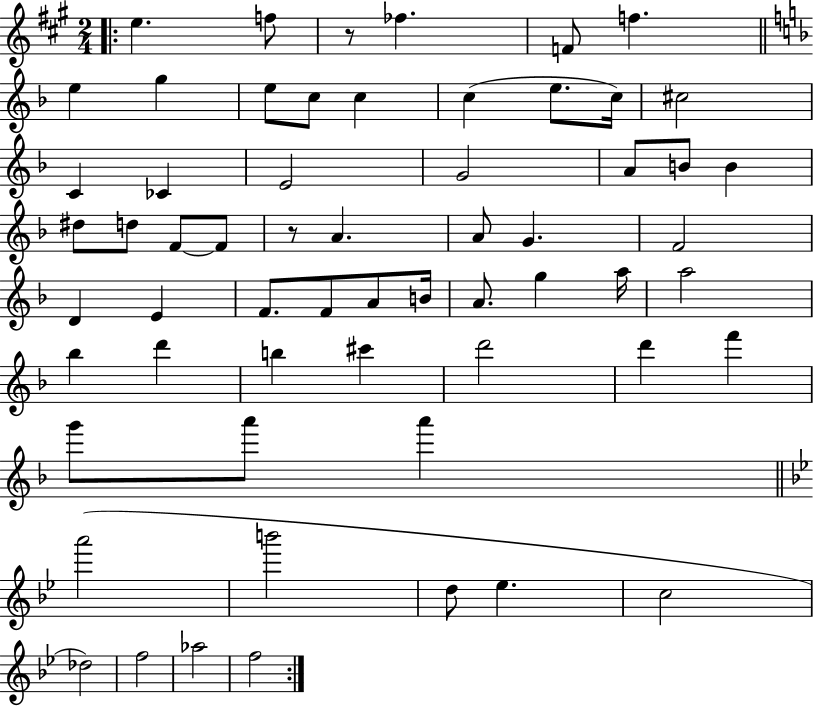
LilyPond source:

{
  \clef treble
  \numericTimeSignature
  \time 2/4
  \key a \major
  \repeat volta 2 { \bar ".|:" e''4. f''8 | r8 fes''4. | f'8 f''4. | \bar "||" \break \key f \major e''4 g''4 | e''8 c''8 c''4 | c''4( e''8. c''16) | cis''2 | \break c'4 ces'4 | e'2 | g'2 | a'8 b'8 b'4 | \break dis''8 d''8 f'8~ f'8 | r8 a'4. | a'8 g'4. | f'2 | \break d'4 e'4 | f'8. f'8 a'8 b'16 | a'8. g''4 a''16 | a''2 | \break bes''4 d'''4 | b''4 cis'''4 | d'''2 | d'''4 f'''4 | \break g'''8 a'''8 a'''4 | \bar "||" \break \key bes \major a'''2( | b'''2 | d''8 ees''4. | c''2 | \break des''2) | f''2 | aes''2 | f''2 | \break }
}